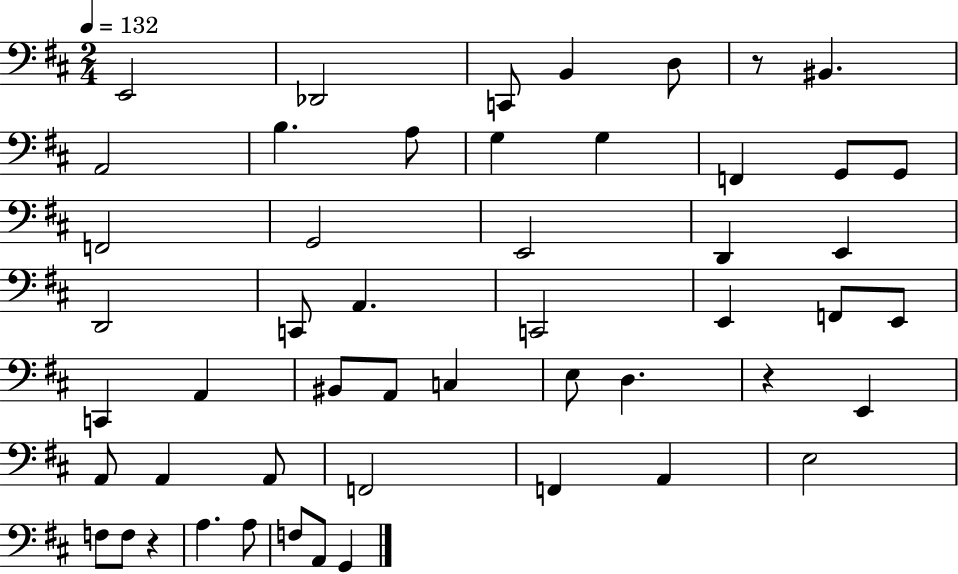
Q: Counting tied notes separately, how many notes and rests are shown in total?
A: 51